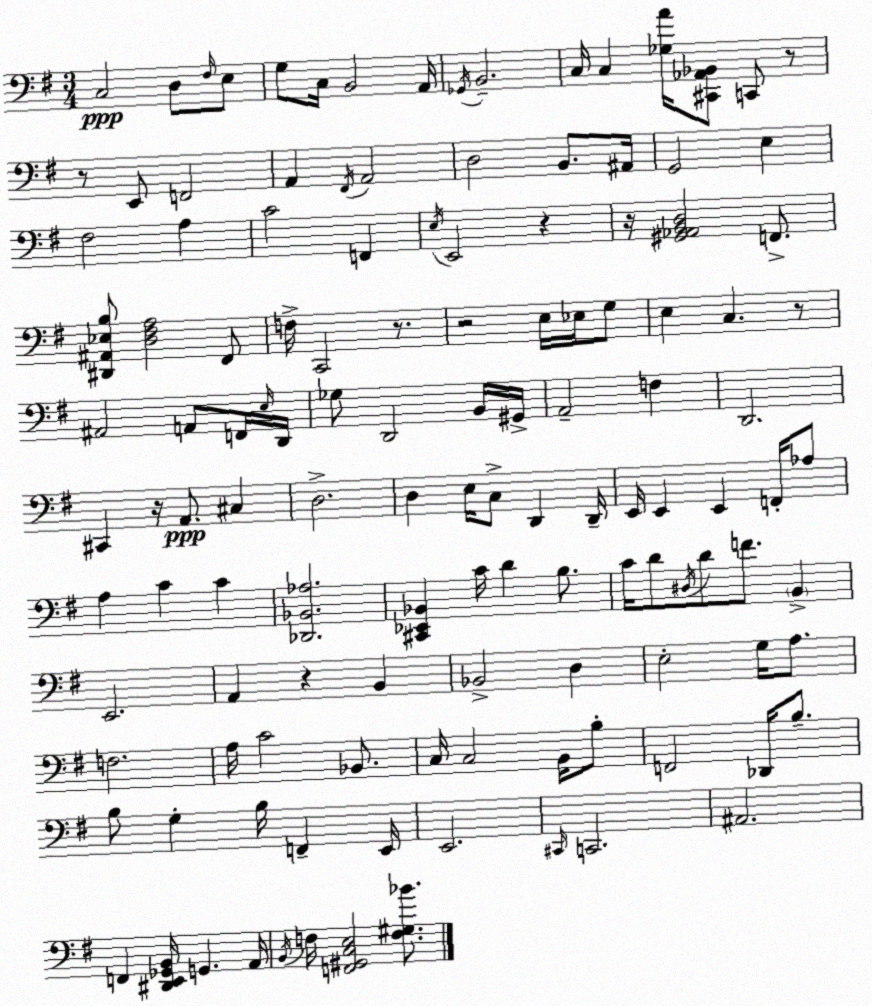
X:1
T:
M:3/4
L:1/8
K:Em clef=bass
!ppp!C,4 D, {F,/2} E, | G, C,/2 B,,4 A,,/2 | {/_G,,/2} !tenuto!B,,6 | C,/2 C,2 [_G,A]/2 [^C,,_A,,_B,,] =C,, z |
z E,, =F,,4 | A,,2 {/F,,/2} A,,4 | D,4 B,,3/2 ^A,,/2 | G,,4 E,2 |
F,4 A,2 | C4 =F,,2 | {/E,/2} E,,4 z2 | z/2 [^G,,_A,,B,,D,]4 !accent!=F,,3/2 |
[^D,,^A,,_E,B,] [=D,F,=A,]4 F,, | !accent!=F,/2 C,,4 z3/2 | z4 E,/2 _E,/2 G, | E,2 C,3 z |
^A,,4 =A,, =F,,/2 {E,/2} D,,/2 | _G, D,,4 B,,/2 !accent!^G,,/2 | !tenuto!A,,4 =F,2 | D,,6 |
^C,,2 z/2 !ppp!A,,3/2 ^C,2 | !accent!D,6 | D,2 E,/2 !accent!C, D,,2 !tenuto!D,,/2 | E,,/2 E,,2 E,,2 .=F,,/2 _A, |
A,2 C2 C2 | [_D,,_B,,_A,]6 | [^C,,_E,,_B,,]2 =C/2 D2 =B,3/2 | C/2 D {/^D,/2} =D =F3/2 !accent!B,,2 |
E,,6 | A,,2 z2 B,,2 | !accent!_B,,4 D,2 | .E,4 G,/2 A,3/2 |
=F,6 | A,/2 C4 _B,,3/2 | C,/2 C,4 B,,/2 .B, | =F,,4 _D,,/2 !tenuto!B,3/2 |
B, .G,2 B,/2 !tenuto!=F,,2 E,,/2 | E,,6 | {^C,,/2} =C,,6 | ^A,,6 |
=F,,2 [^D,,E,,_G,,B,,]/2 =G,,3 A,,/2 | {/B,,/2} =F,/2 [=F,,^G,,C,E,]4 [=F,^G,_B]3/2 |]